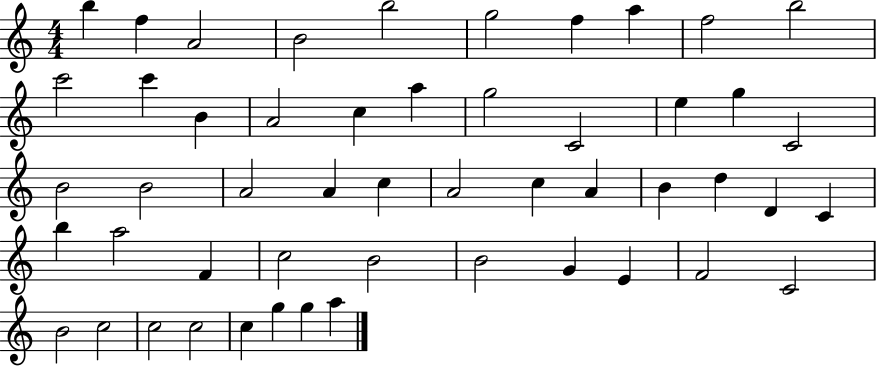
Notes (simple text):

B5/q F5/q A4/h B4/h B5/h G5/h F5/q A5/q F5/h B5/h C6/h C6/q B4/q A4/h C5/q A5/q G5/h C4/h E5/q G5/q C4/h B4/h B4/h A4/h A4/q C5/q A4/h C5/q A4/q B4/q D5/q D4/q C4/q B5/q A5/h F4/q C5/h B4/h B4/h G4/q E4/q F4/h C4/h B4/h C5/h C5/h C5/h C5/q G5/q G5/q A5/q